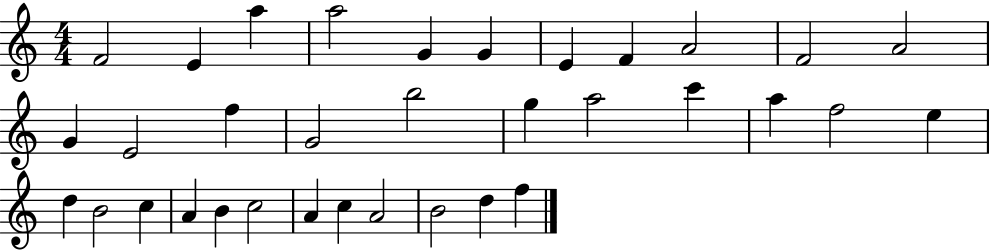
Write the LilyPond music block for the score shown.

{
  \clef treble
  \numericTimeSignature
  \time 4/4
  \key c \major
  f'2 e'4 a''4 | a''2 g'4 g'4 | e'4 f'4 a'2 | f'2 a'2 | \break g'4 e'2 f''4 | g'2 b''2 | g''4 a''2 c'''4 | a''4 f''2 e''4 | \break d''4 b'2 c''4 | a'4 b'4 c''2 | a'4 c''4 a'2 | b'2 d''4 f''4 | \break \bar "|."
}